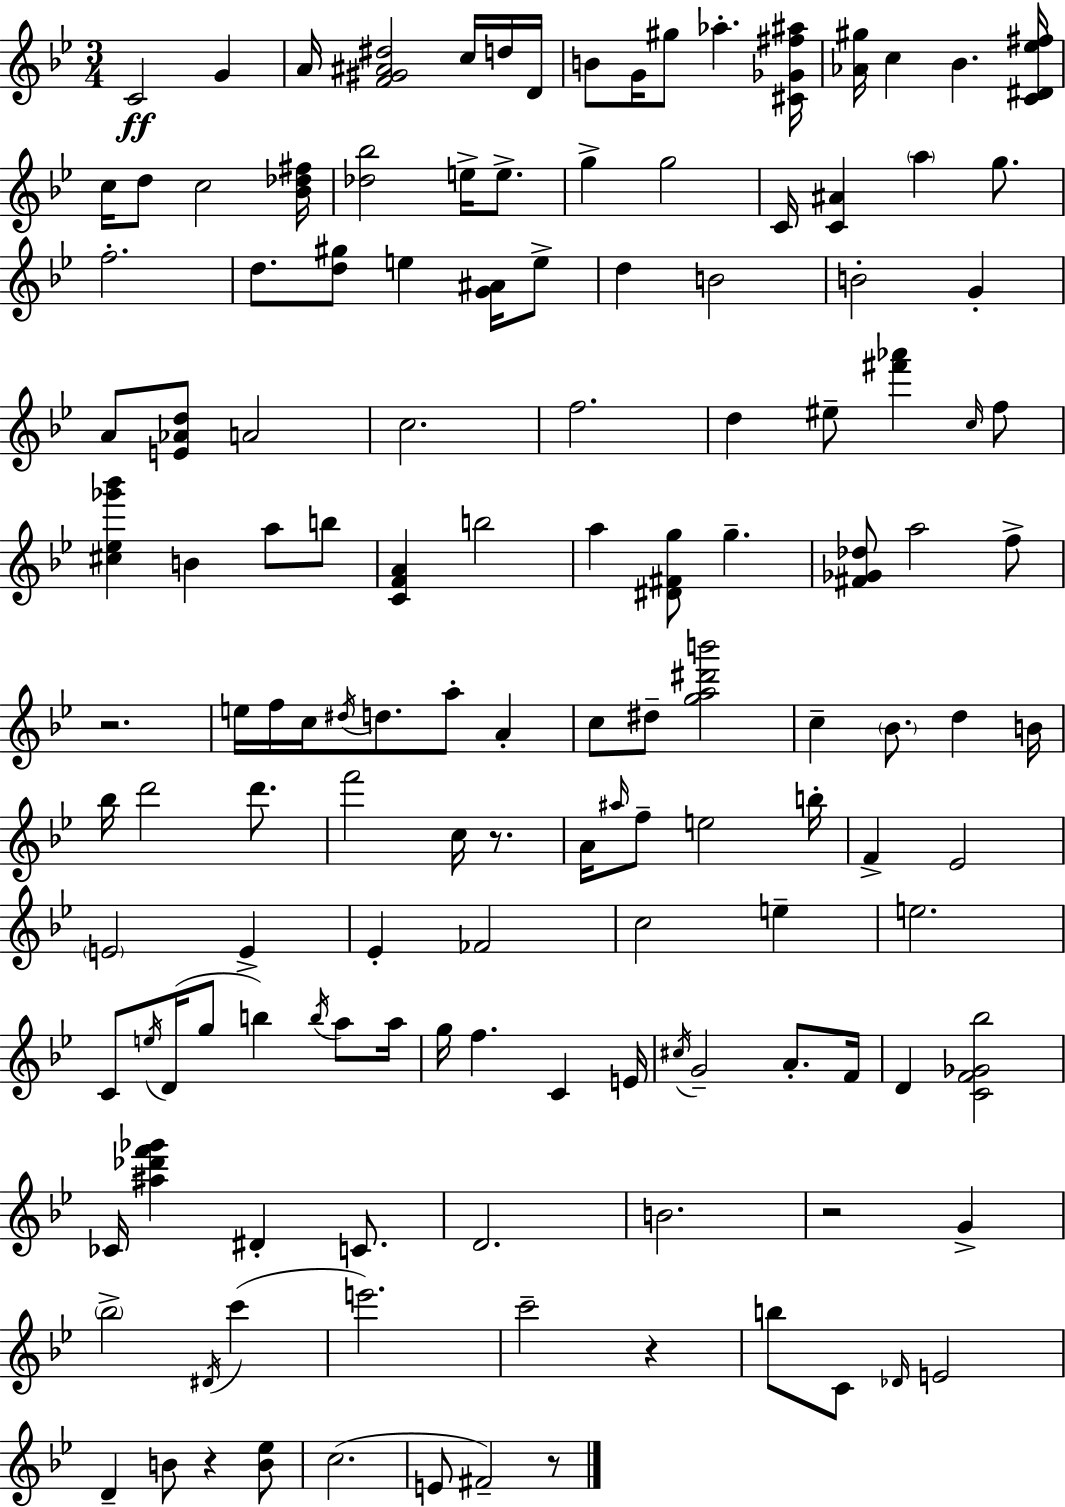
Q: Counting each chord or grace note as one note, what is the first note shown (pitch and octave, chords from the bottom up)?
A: C4